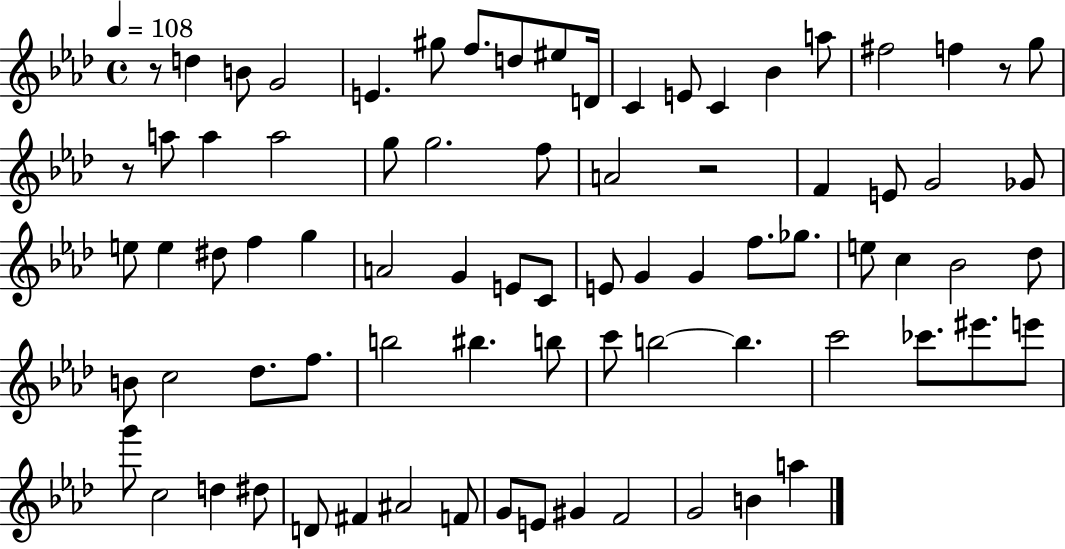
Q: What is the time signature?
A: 4/4